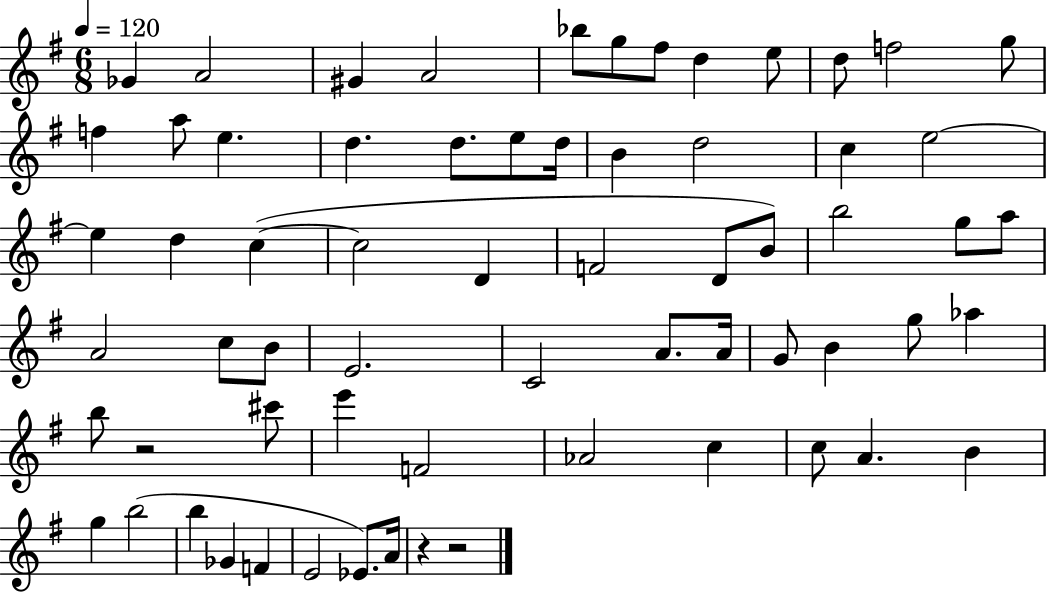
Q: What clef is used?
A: treble